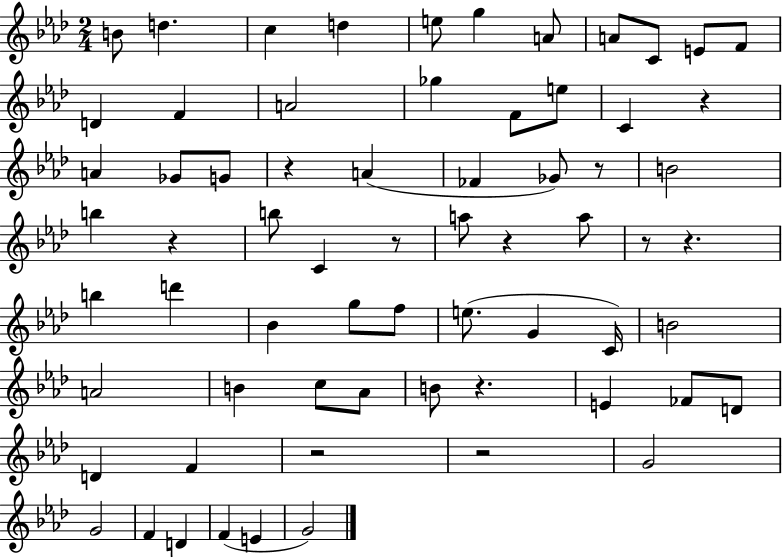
X:1
T:
M:2/4
L:1/8
K:Ab
=B =d3 | c2 =d2 | =e g2 =A | =A C =E F |
=D2 F2 | =A4 | _g2 F =e | C2 z2 |
=A2 _G =G | z2 (=A2 | _F2 _G) z | =B4 |
=b2 z2 | =b C2 z | =a z2 =a | z z3 |
=b2 =d'2 | B2 g f | (=e3/2 G2 C/2) | =B4 |
=A4 | =B2 c A | =B z3 | =E2 _F =D |
=D2 F2 | z4 | z4 | G4 |
G4 | F2 =D2 | (F2 =E2 | G4) |]